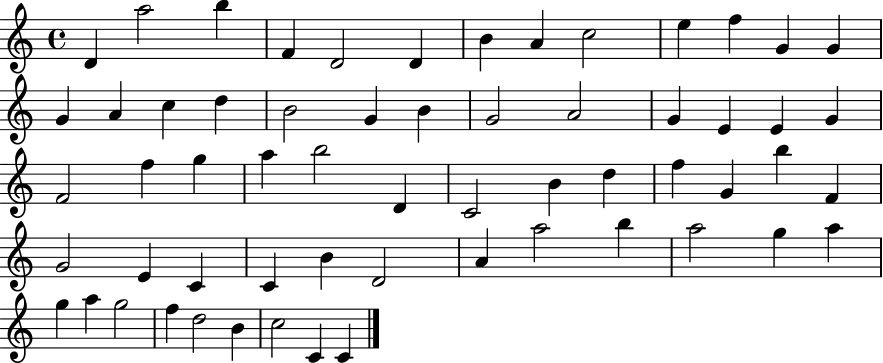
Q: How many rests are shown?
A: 0